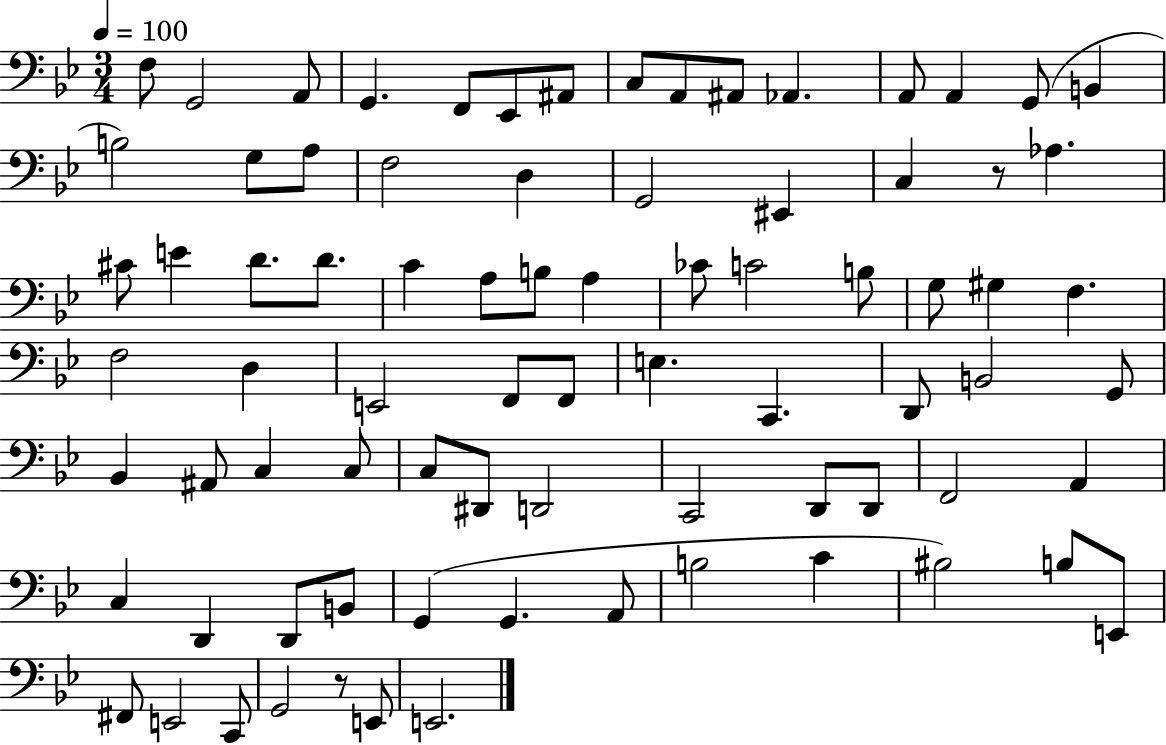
F3/e G2/h A2/e G2/q. F2/e Eb2/e A#2/e C3/e A2/e A#2/e Ab2/q. A2/e A2/q G2/e B2/q B3/h G3/e A3/e F3/h D3/q G2/h E#2/q C3/q R/e Ab3/q. C#4/e E4/q D4/e. D4/e. C4/q A3/e B3/e A3/q Cb4/e C4/h B3/e G3/e G#3/q F3/q. F3/h D3/q E2/h F2/e F2/e E3/q. C2/q. D2/e B2/h G2/e Bb2/q A#2/e C3/q C3/e C3/e D#2/e D2/h C2/h D2/e D2/e F2/h A2/q C3/q D2/q D2/e B2/e G2/q G2/q. A2/e B3/h C4/q B#3/h B3/e E2/e F#2/e E2/h C2/e G2/h R/e E2/e E2/h.